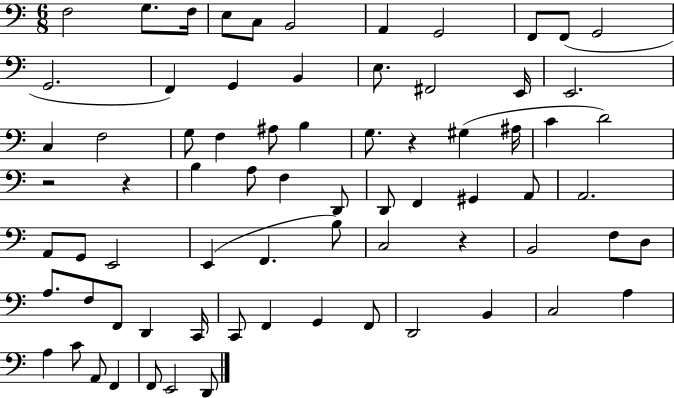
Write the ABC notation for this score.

X:1
T:
M:6/8
L:1/8
K:C clef=bass
F,4 G,3/2 F,/2 | E, C, B,,4 | A,,2 G,,4 | F,, (F,, G,,4 |
G,,6 | F,,2) G,,2 B,,2 | E,3/2 ^F,,4 E,,/2 | E,,6 |
C,2 F,4 | G, F,2 ^A, B,2 | G,3/2 z2 (^G,2 ^A,/2 | C2 D4) |
z4 z2 | B,2 A, F,2 D,, | D,, F,,2 ^G,,2 A,, | A,,6 |
A,, G,, E,,4 | (E,,2 F,,3 B,) | C,4 z2 | B,,4 F, D, |
A,3/2 F, F,, D,,2 C,,/2 | C,, F,,2 G,,2 F,, | D,,4 B,,2 | C,4 A,2 |
A,2 C A,, F,,2 | F,, E,,4 D,, |]